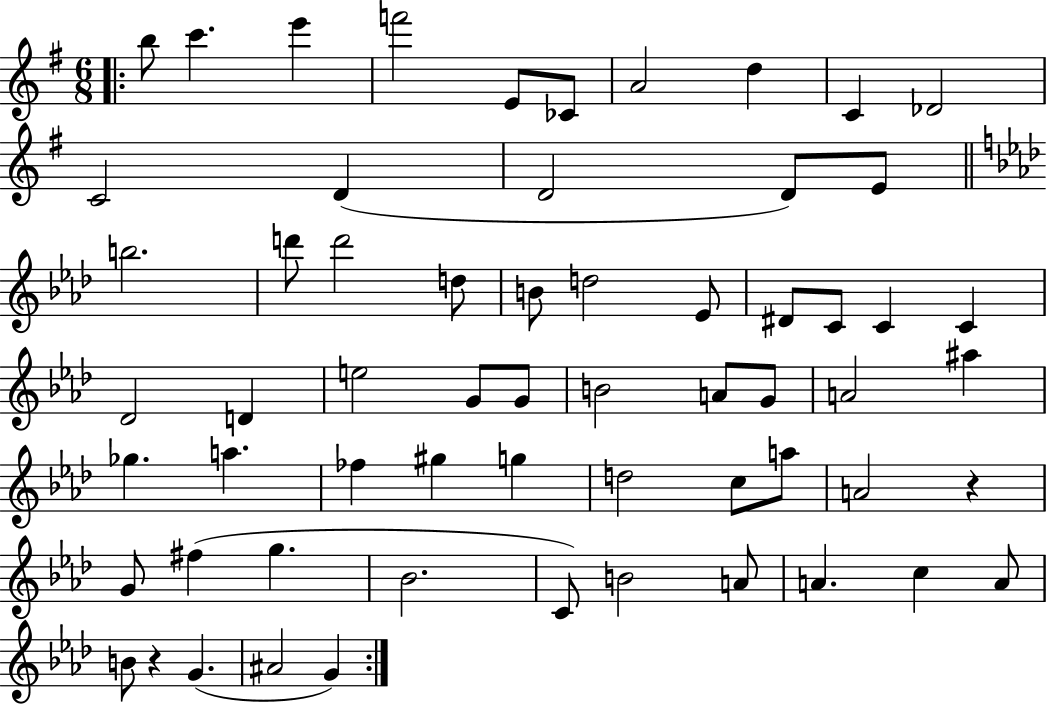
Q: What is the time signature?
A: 6/8